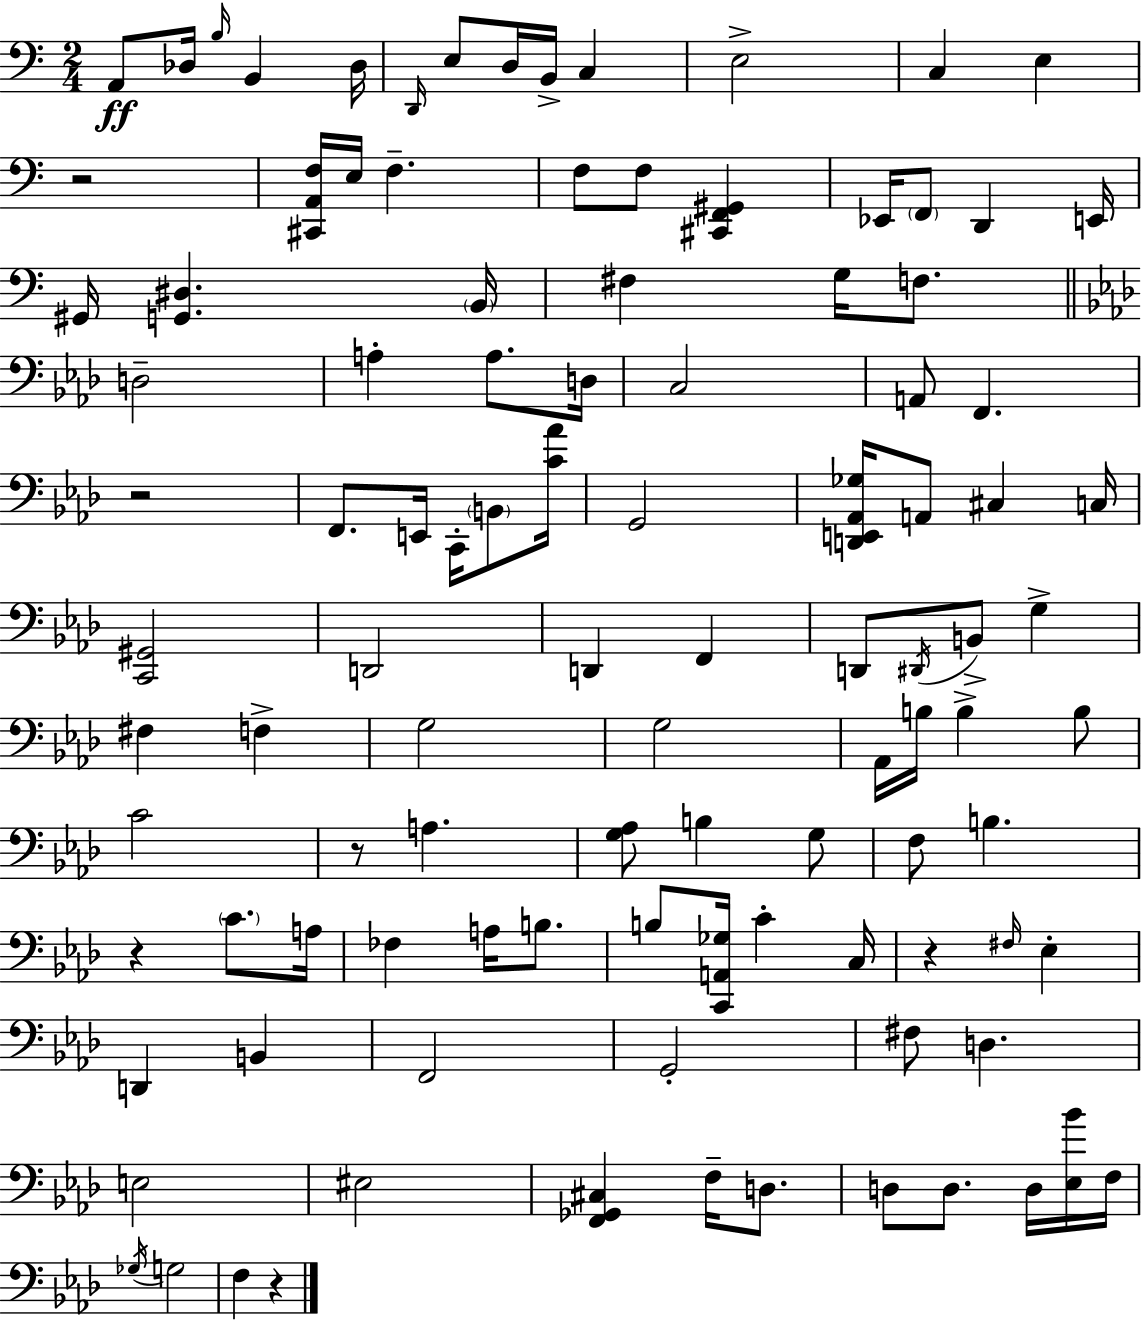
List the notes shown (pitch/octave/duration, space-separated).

A2/e Db3/s {B3/s} B2/q Db3/s {D2/s} E3/e D3/s B2/s C3/q E3/h C3/q E3/q R/h [C#2,A2,F3]/s E3/s F3/q. F3/e F3/e [C#2,F2,G#2]/q Eb2/s F2/e D2/q E2/s G#2/s [G2,D#3]/q. B2/s F#3/q G3/s F3/e. D3/h A3/q A3/e. D3/s C3/h A2/e F2/q. R/h F2/e. E2/s C2/s B2/e [C4,Ab4]/s G2/h [D2,E2,Ab2,Gb3]/s A2/e C#3/q C3/s [C2,G#2]/h D2/h D2/q F2/q D2/e {D#2/s} B2/e G3/q F#3/q F3/q G3/h G3/h Ab2/s B3/s B3/q B3/e C4/h R/e A3/q. [G3,Ab3]/e B3/q G3/e F3/e B3/q. R/q C4/e. A3/s Fb3/q A3/s B3/e. B3/e [C2,A2,Gb3]/s C4/q C3/s R/q {F#3/s} Eb3/q D2/q B2/q F2/h G2/h F#3/e D3/q. E3/h E#3/h [F2,Gb2,C#3]/q F3/s D3/e. D3/e D3/e. D3/s [Eb3,Bb4]/s F3/s {Gb3/s} G3/h F3/q R/q